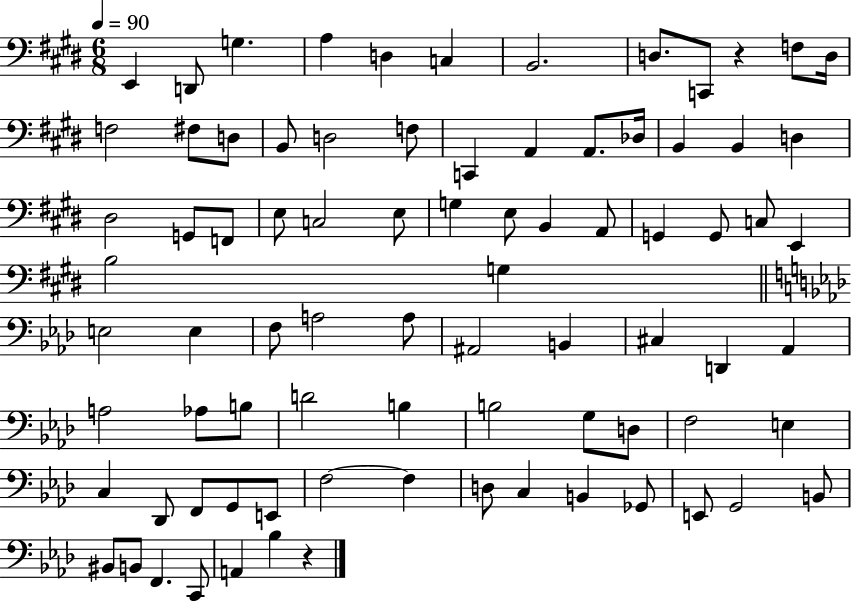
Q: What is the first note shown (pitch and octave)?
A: E2